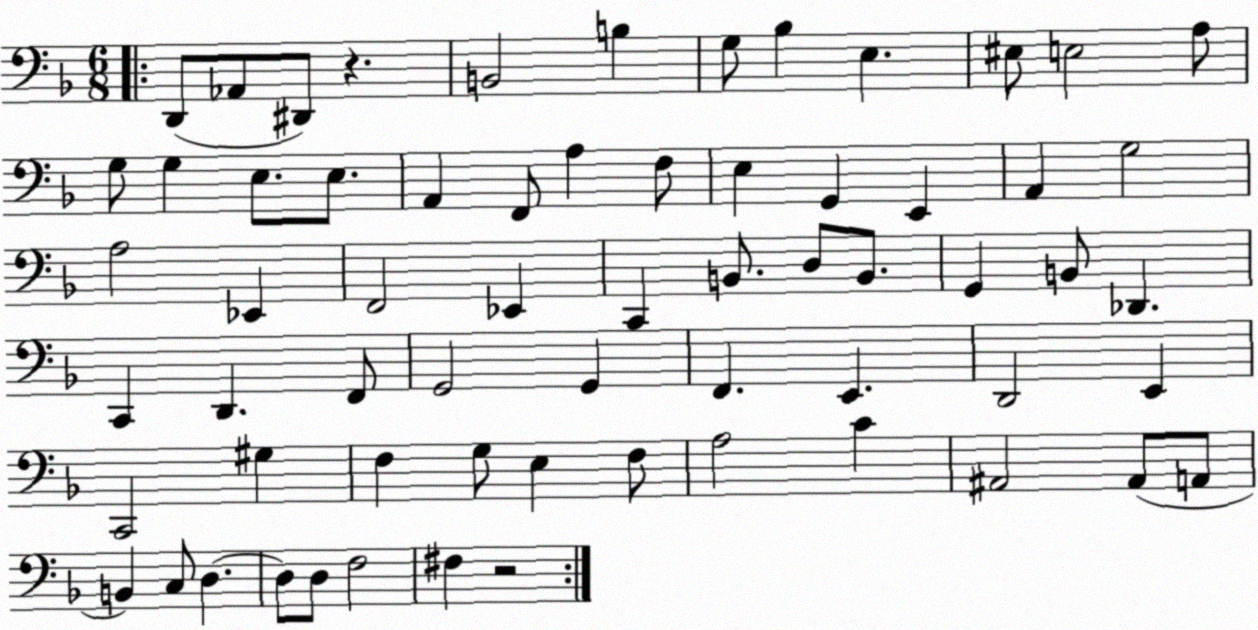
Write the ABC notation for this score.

X:1
T:
M:6/8
L:1/8
K:F clef=bass
|: (D,, _A,, ^D,,) z3 | =B,,4 =B,2 | G, B,2 E,3 | ^E, =E,4 A, |
G, G,2 E,3/2 E,3/2 | A,,2 F,, A,2 F, | E,2 G,,2 E,,2 | A,,2 G,4 |
A,4 _E,,2 | F,,4 _E,,2 | C,,2 =B,,3/2 D, =B,,3/2 | G,,2 =B,, _D,,3 |
C,,2 D,,3 F,, | G,,4 G,,2 | F,,3 E,,3 | D,,4 E,,2 |
C,,4 ^G,2 | F,2 G, E,2 F, | A,4 C2 | ^A,,4 (^A,, =A,, |
=B,,2) C, D,3- | D, D, F,4 | ^F,2 z4 :|